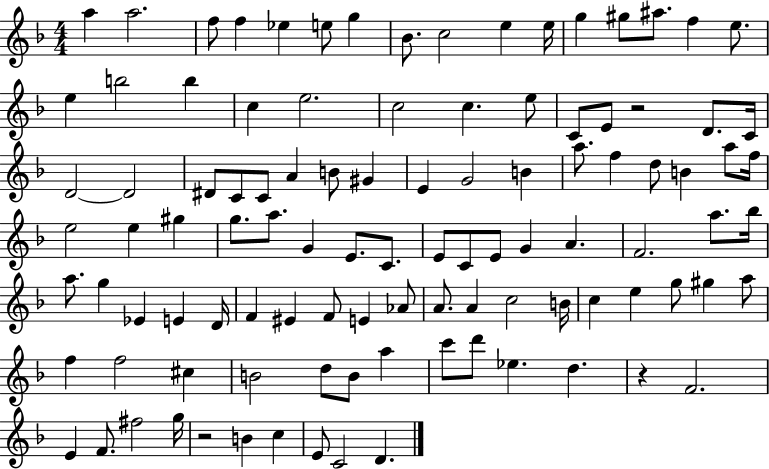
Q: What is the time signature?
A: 4/4